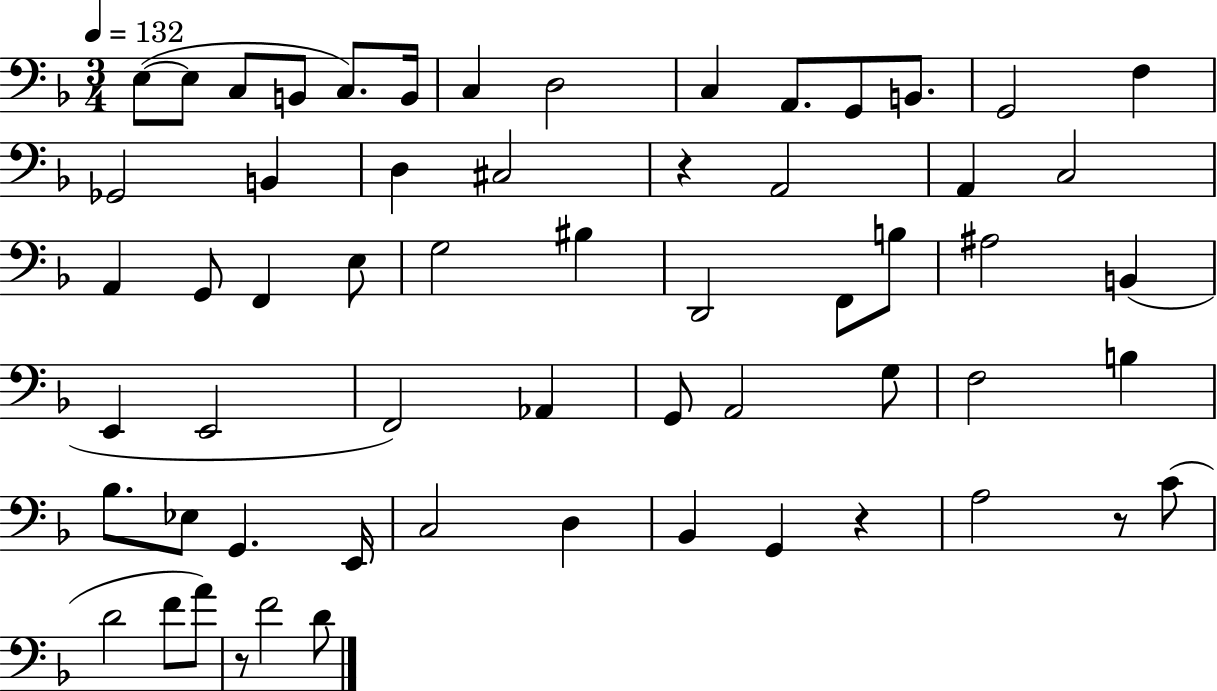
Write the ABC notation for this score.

X:1
T:
M:3/4
L:1/8
Q:1/4=132
K:F clef=bass
(E,- E, C, =B,, C,3/2) =B,,/2 | C,2 D,4 | C,2 A,,3/2 G,, =B,,3/2 | G,,4 F,2 |
_G,,4 =B,,2 | D,2 ^C,4 | z2 A,,4 | A,,2 C,4 |
A,,2 G,, F,,2 E, | G,4 ^B,2 | D,,4 F,, =B, | ^A,4 (=B,,2 |
E,,2 E,,4 | F,,4) _A,,2 | G,, A,,4 G, | F,4 =B,2 |
B,3/2 _E, G,,3 =E,,/2 | C,4 D,2 | B,,2 G,,2 z2 | A,4 z (C |
D4 F A) | z F4 D |]